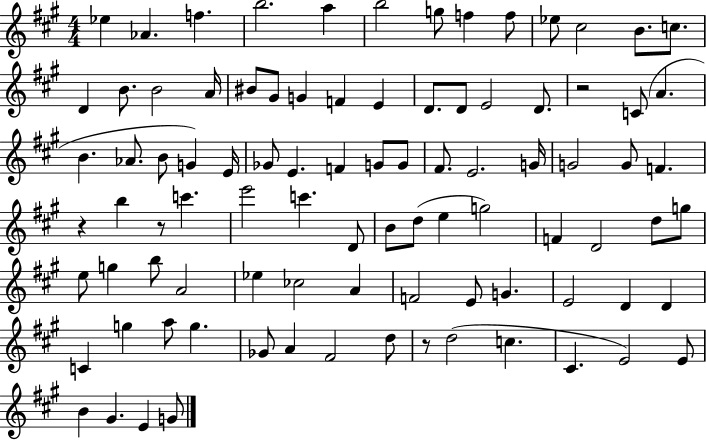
Eb5/q Ab4/q. F5/q. B5/h. A5/q B5/h G5/e F5/q F5/e Eb5/e C#5/h B4/e. C5/e. D4/q B4/e. B4/h A4/s B#4/e G#4/e G4/q F4/q E4/q D4/e. D4/e E4/h D4/e. R/h C4/e A4/q. B4/q. Ab4/e. B4/e G4/q E4/s Gb4/e E4/q. F4/q G4/e G4/e F#4/e. E4/h. G4/s G4/h G4/e F4/q. R/q B5/q R/e C6/q. E6/h C6/q. D4/e B4/e D5/e E5/q G5/h F4/q D4/h D5/e G5/e E5/e G5/q B5/e A4/h Eb5/q Cb5/h A4/q F4/h E4/e G4/q. E4/h D4/q D4/q C4/q G5/q A5/e G5/q. Gb4/e A4/q F#4/h D5/e R/e D5/h C5/q. C#4/q. E4/h E4/e B4/q G#4/q. E4/q G4/e